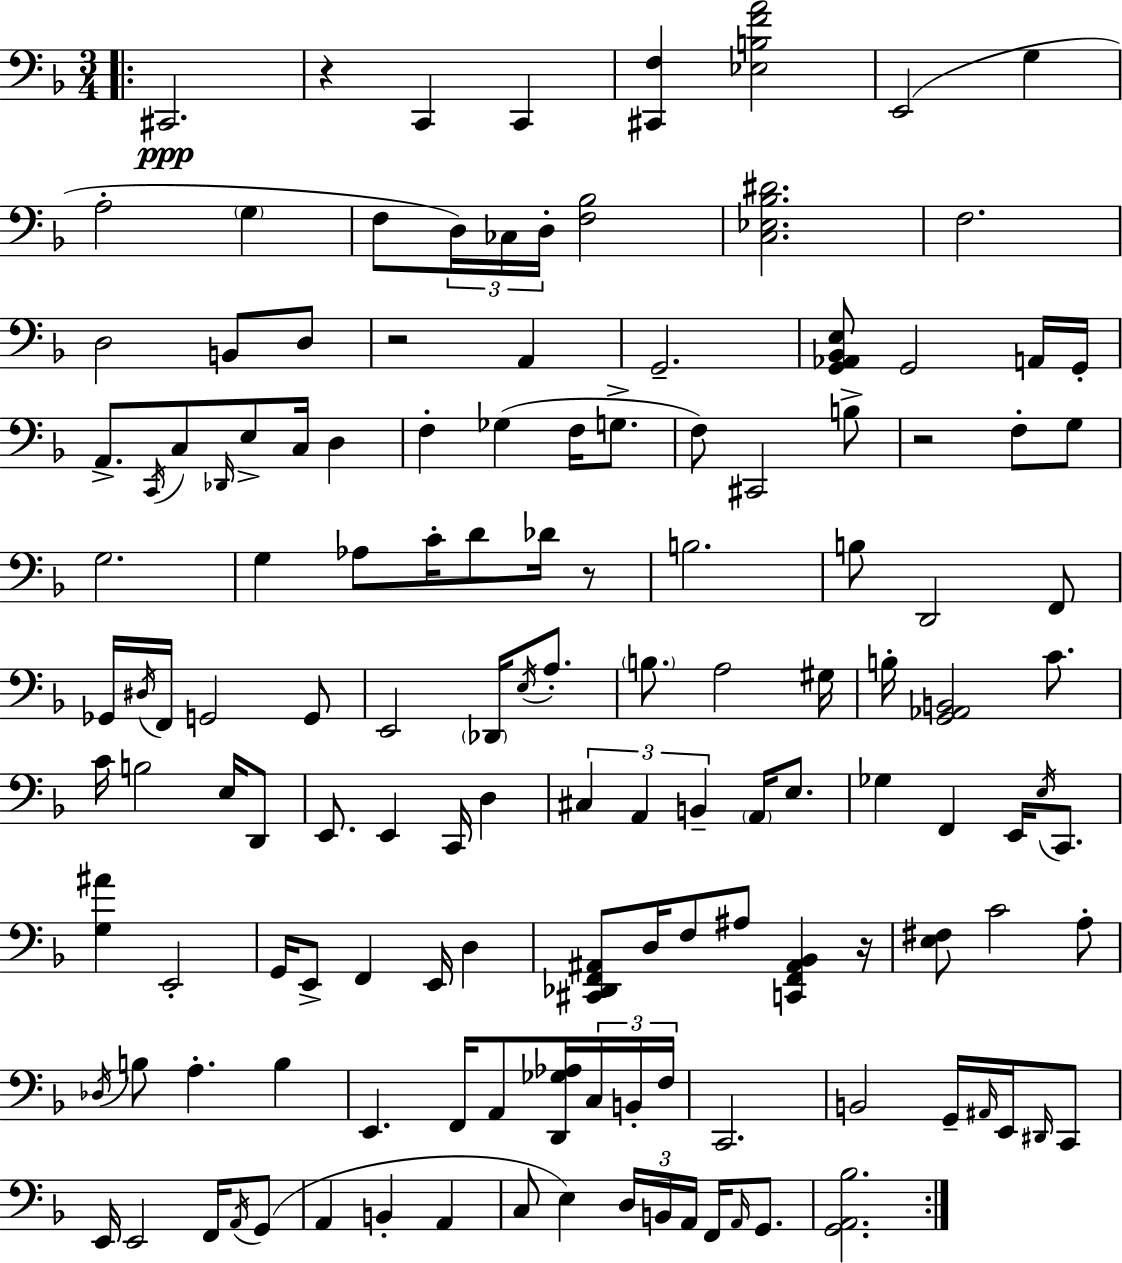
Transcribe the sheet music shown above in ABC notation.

X:1
T:
M:3/4
L:1/8
K:F clef=bass
|: !ppp!^C,,6 | z2 C,,2 C,,2 | [^C,,F,]2 [_E,=B,FA]4 | (E,,4 G,2 |
.A,4 G,2 | F, (3D,/2) _C,/2 .D,/2 [F,B,]4 | [C,_E,B,^D]6 | F,6 |
D,4 =B,, D, | z4 A,,2 | !tenuto!G,,6 | [G,,_A,,B,,E,] G,,4 =A,,/2 .G,,/2 |
!accent!A,,3/2 {/C,,/2} C, {_D,,/2} !accent!E, C,/2 =D,2 | .F,2 (_G,2 F,/2 !accent!=G,3/2 | F,) ^C,,4 !accent!=B, | z4 .F, G, |
G,6 | G,2 _A, .C/2 D _D/2 z | =B,6 | =B, D,,4 F,, |
_G,,/2 {/^D,/2} F,,/2 =G,,4 =G,, | E,,4 _D,,/2 {/E,/2} .A,3/2 | =B,3/2 A,4 ^G,/2 | .=B,/2 [G,,_A,,=B,,]4 C3/2 |
C/2 =B,4 E,/2 D,, | E,,3/2 E,,2 C,,/2 D,2 | (3^C,2 A,,2 !tenuto!=B,,2 A,,/2 E,3/2 | _G,2 F,,2 E,,/2 {/E,/2} C,,3/2 |
[G,^A]2 .E,,4 | G,,/2 !accent!E,, F,,2 E,,/2 D,2 | [^C,,_D,,F,,^A,,] =D,/2 F, ^A, [=C,,F,,^A,,B,,]2 z/2 | [E,^F,] C4 .A, |
{/_D,/2} =B, .A,3 =B,2 | E,,3 F,,/2 A,, [D,,_G,_A,]/2 (3C,/2 .=B,,/2 F,/2 | C,,6 | =B,,4 !tenuto!G,,/2 {^A,,/2} E,,/2 {^D,,/2} C,, |
E,,/2 E,,4 F,,/2 {/A,,/2} (G,, | A,,2 .=B,,2 A,,2 | C, E,2) (3D,/2 =B,,/2 A,,/2 F,,/2 {A,,/2} G,,3/2 | [G,,A,,B,]6 :|